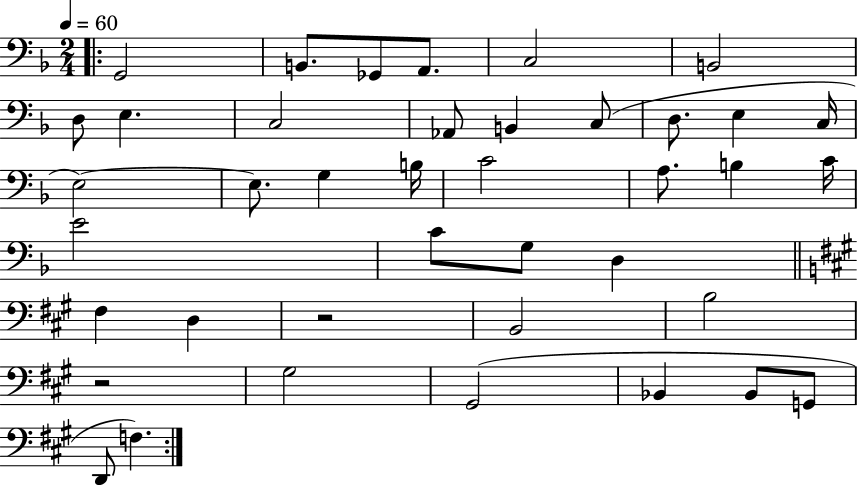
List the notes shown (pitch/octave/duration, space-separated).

G2/h B2/e. Gb2/e A2/e. C3/h B2/h D3/e E3/q. C3/h Ab2/e B2/q C3/e D3/e. E3/q C3/s E3/h E3/e. G3/q B3/s C4/h A3/e. B3/q C4/s E4/h C4/e G3/e D3/q F#3/q D3/q R/h B2/h B3/h R/h G#3/h G#2/h Bb2/q Bb2/e G2/e D2/e F3/q.